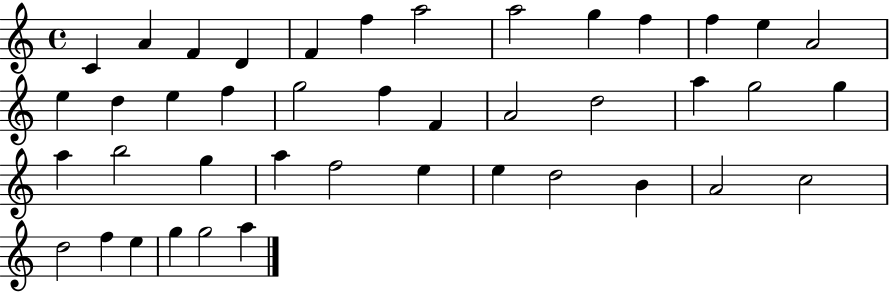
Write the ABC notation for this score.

X:1
T:
M:C
L:1/8
K:C
C2 A2 F2 D2 | F2 f2 a4 | a4 g2 f2 | f2 e2 A4 |
e2 d2 e2 f2 | g4 f2 F2 | A4 d4 | a2 g4 g2 |
a2 b4 g2 | a2 f4 e2 | e2 d4 B2 | A4 c4 |
d4 f2 e2 | g2 g4 a2 |]